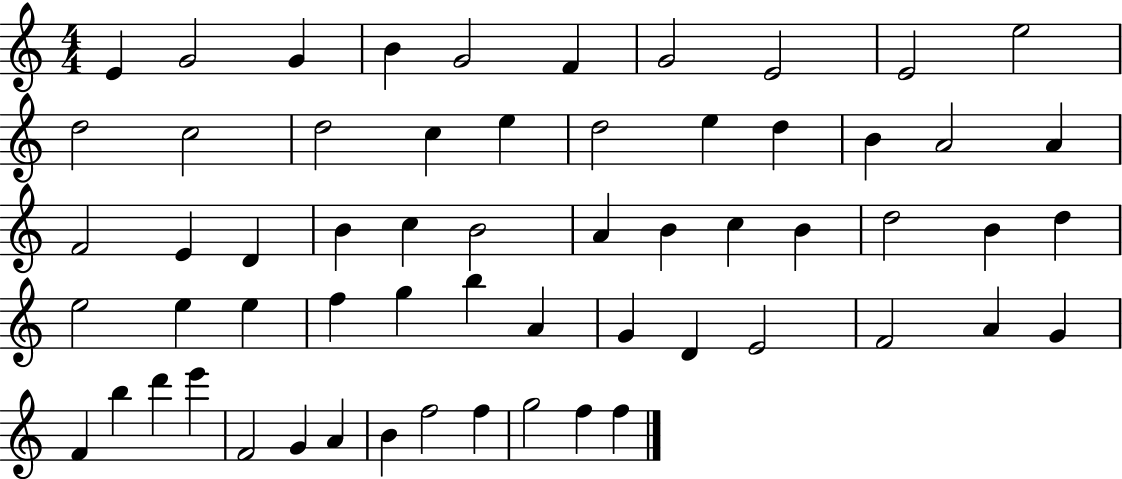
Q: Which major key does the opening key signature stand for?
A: C major